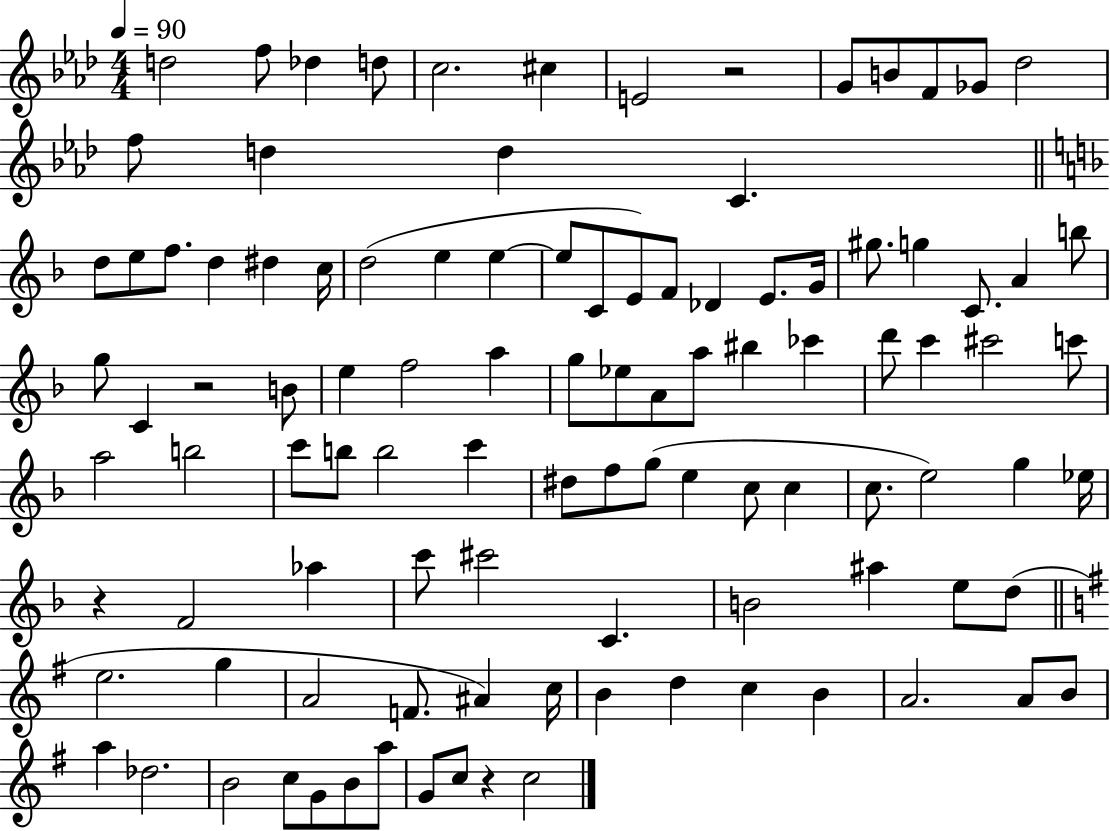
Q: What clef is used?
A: treble